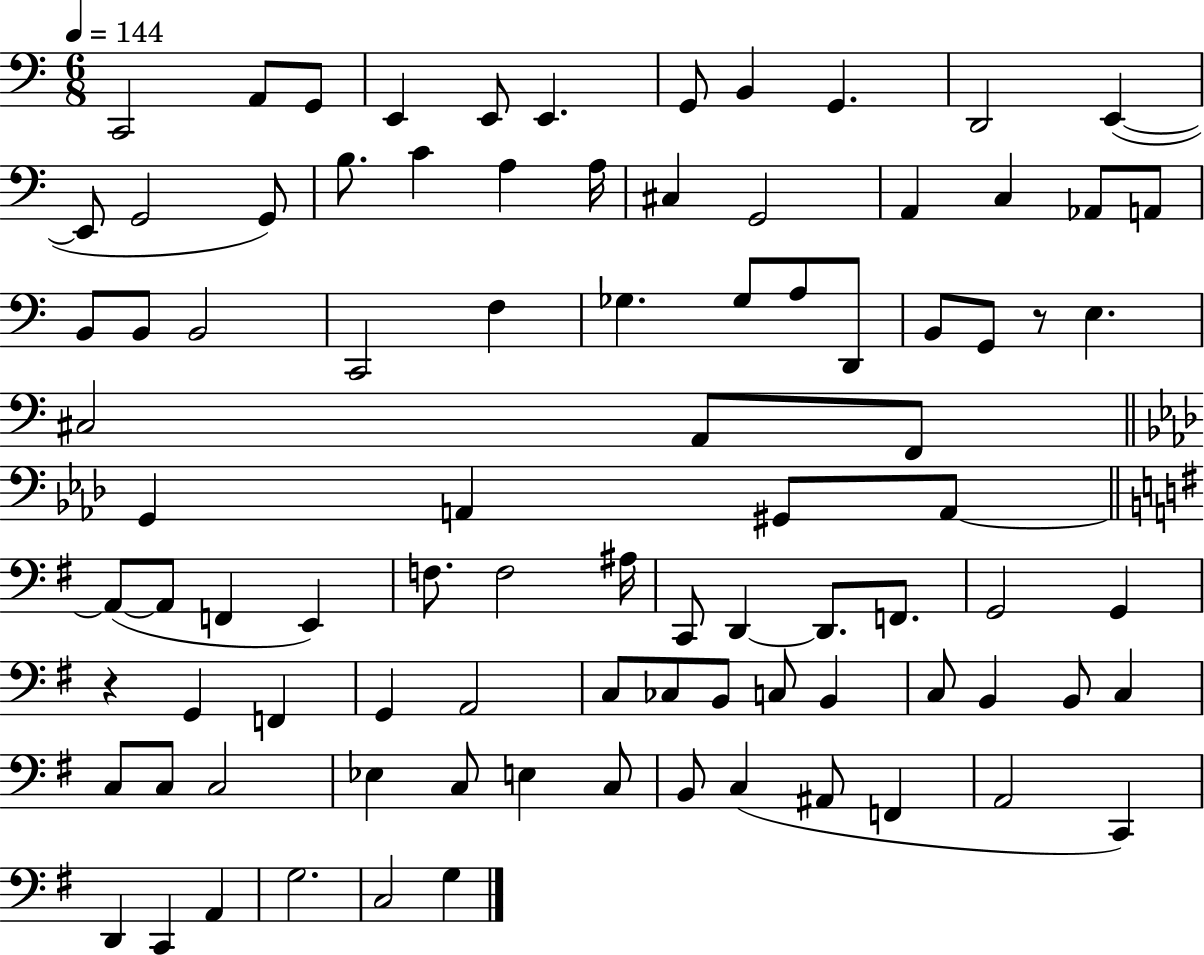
C2/h A2/e G2/e E2/q E2/e E2/q. G2/e B2/q G2/q. D2/h E2/q E2/e G2/h G2/e B3/e. C4/q A3/q A3/s C#3/q G2/h A2/q C3/q Ab2/e A2/e B2/e B2/e B2/h C2/h F3/q Gb3/q. Gb3/e A3/e D2/e B2/e G2/e R/e E3/q. C#3/h A2/e F2/e G2/q A2/q G#2/e A2/e A2/e A2/e F2/q E2/q F3/e. F3/h A#3/s C2/e D2/q D2/e. F2/e. G2/h G2/q R/q G2/q F2/q G2/q A2/h C3/e Cb3/e B2/e C3/e B2/q C3/e B2/q B2/e C3/q C3/e C3/e C3/h Eb3/q C3/e E3/q C3/e B2/e C3/q A#2/e F2/q A2/h C2/q D2/q C2/q A2/q G3/h. C3/h G3/q